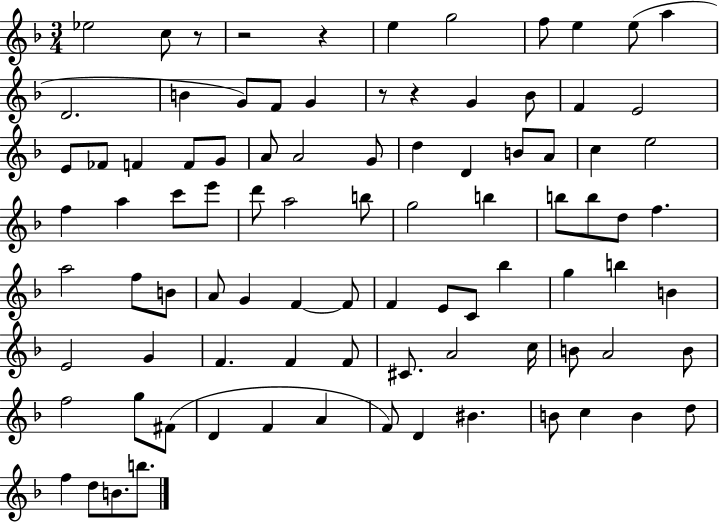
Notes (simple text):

Eb5/h C5/e R/e R/h R/q E5/q G5/h F5/e E5/q E5/e A5/q D4/h. B4/q G4/e F4/e G4/q R/e R/q G4/q Bb4/e F4/q E4/h E4/e Fb4/e F4/q F4/e G4/e A4/e A4/h G4/e D5/q D4/q B4/e A4/e C5/q E5/h F5/q A5/q C6/e E6/e D6/e A5/h B5/e G5/h B5/q B5/e B5/e D5/e F5/q. A5/h F5/e B4/e A4/e G4/q F4/q F4/e F4/q E4/e C4/e Bb5/q G5/q B5/q B4/q E4/h G4/q F4/q. F4/q F4/e C#4/e. A4/h C5/s B4/e A4/h B4/e F5/h G5/e F#4/e D4/q F4/q A4/q F4/e D4/q B#4/q. B4/e C5/q B4/q D5/e F5/q D5/e B4/e. B5/e.